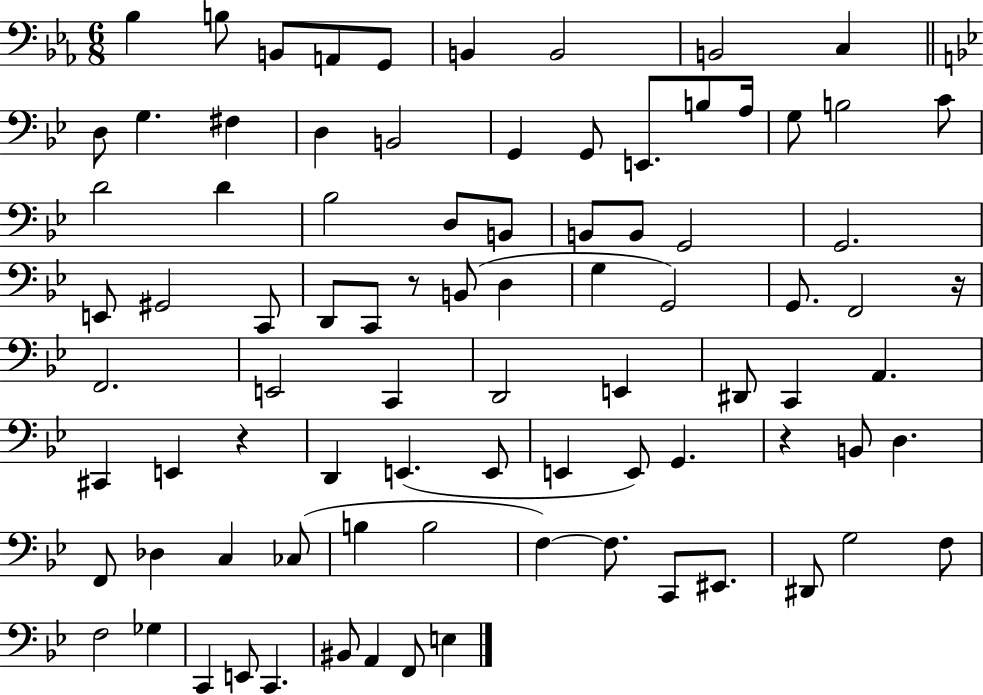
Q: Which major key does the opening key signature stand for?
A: Eb major